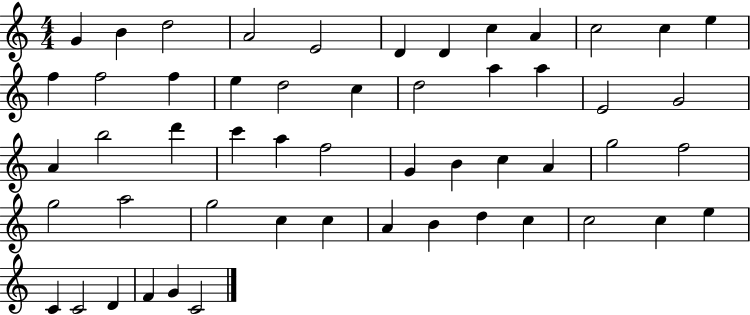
X:1
T:
M:4/4
L:1/8
K:C
G2 B2 d4 | A4 E4 | D2 D2 c2 A2 | c4 c2 e2 |
f2 f4 f2 | e2 d4 c2 | d4 a2 a2 | E4 G4 |
A2 b4 d'2 | c'2 a2 f4 | G2 B2 c2 A2 | g4 f4 |
g4 a4 | g4 c2 c2 | A2 B2 d2 c2 | c4 c2 e2 |
C2 C4 D2 | F2 G2 C4 |]